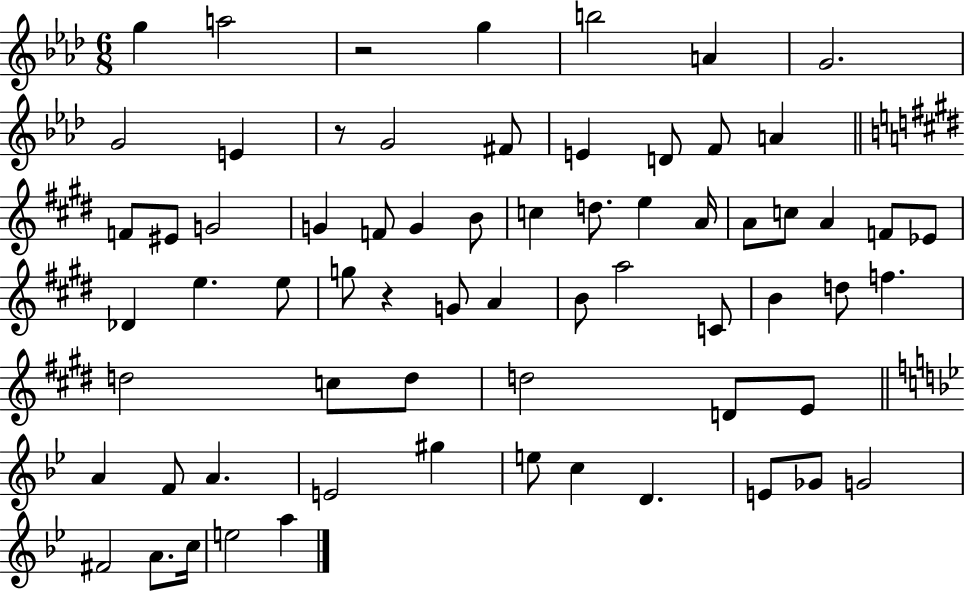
G5/q A5/h R/h G5/q B5/h A4/q G4/h. G4/h E4/q R/e G4/h F#4/e E4/q D4/e F4/e A4/q F4/e E#4/e G4/h G4/q F4/e G4/q B4/e C5/q D5/e. E5/q A4/s A4/e C5/e A4/q F4/e Eb4/e Db4/q E5/q. E5/e G5/e R/q G4/e A4/q B4/e A5/h C4/e B4/q D5/e F5/q. D5/h C5/e D5/e D5/h D4/e E4/e A4/q F4/e A4/q. E4/h G#5/q E5/e C5/q D4/q. E4/e Gb4/e G4/h F#4/h A4/e. C5/s E5/h A5/q